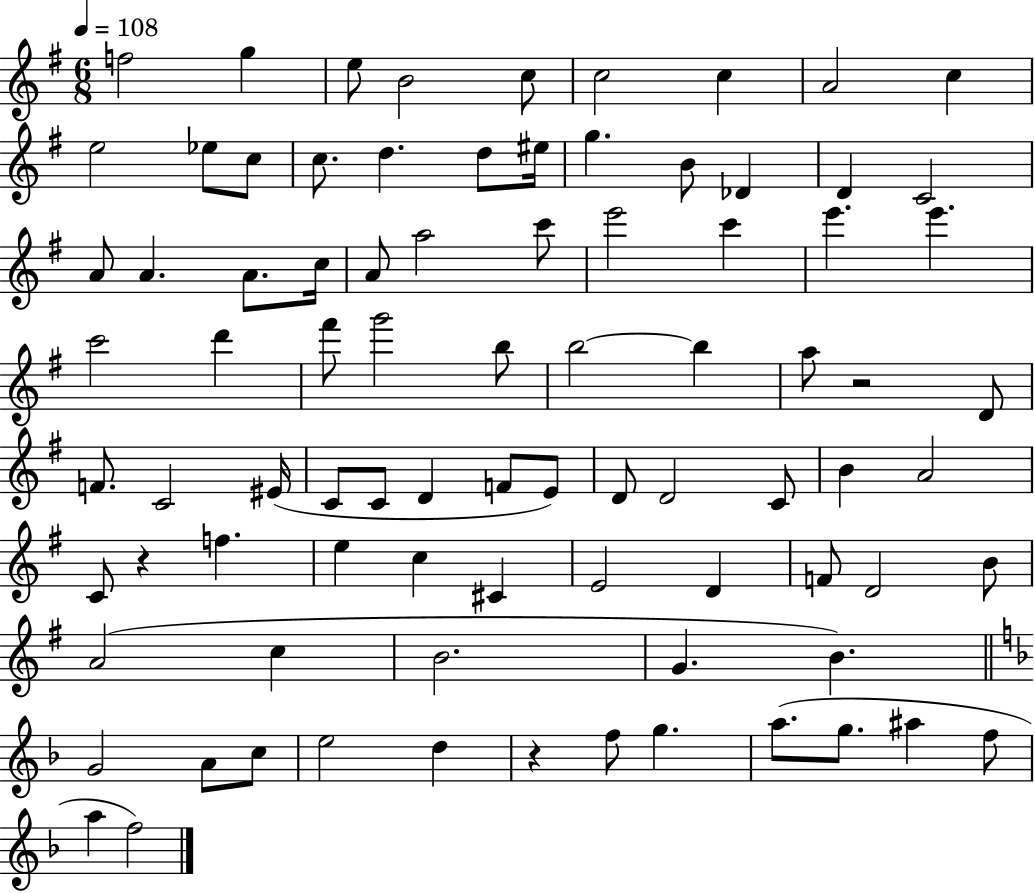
{
  \clef treble
  \numericTimeSignature
  \time 6/8
  \key g \major
  \tempo 4 = 108
  f''2 g''4 | e''8 b'2 c''8 | c''2 c''4 | a'2 c''4 | \break e''2 ees''8 c''8 | c''8. d''4. d''8 eis''16 | g''4. b'8 des'4 | d'4 c'2 | \break a'8 a'4. a'8. c''16 | a'8 a''2 c'''8 | e'''2 c'''4 | e'''4. e'''4. | \break c'''2 d'''4 | fis'''8 g'''2 b''8 | b''2~ b''4 | a''8 r2 d'8 | \break f'8. c'2 eis'16( | c'8 c'8 d'4 f'8 e'8) | d'8 d'2 c'8 | b'4 a'2 | \break c'8 r4 f''4. | e''4 c''4 cis'4 | e'2 d'4 | f'8 d'2 b'8 | \break a'2( c''4 | b'2. | g'4. b'4.) | \bar "||" \break \key d \minor g'2 a'8 c''8 | e''2 d''4 | r4 f''8 g''4. | a''8.( g''8. ais''4 f''8 | \break a''4 f''2) | \bar "|."
}